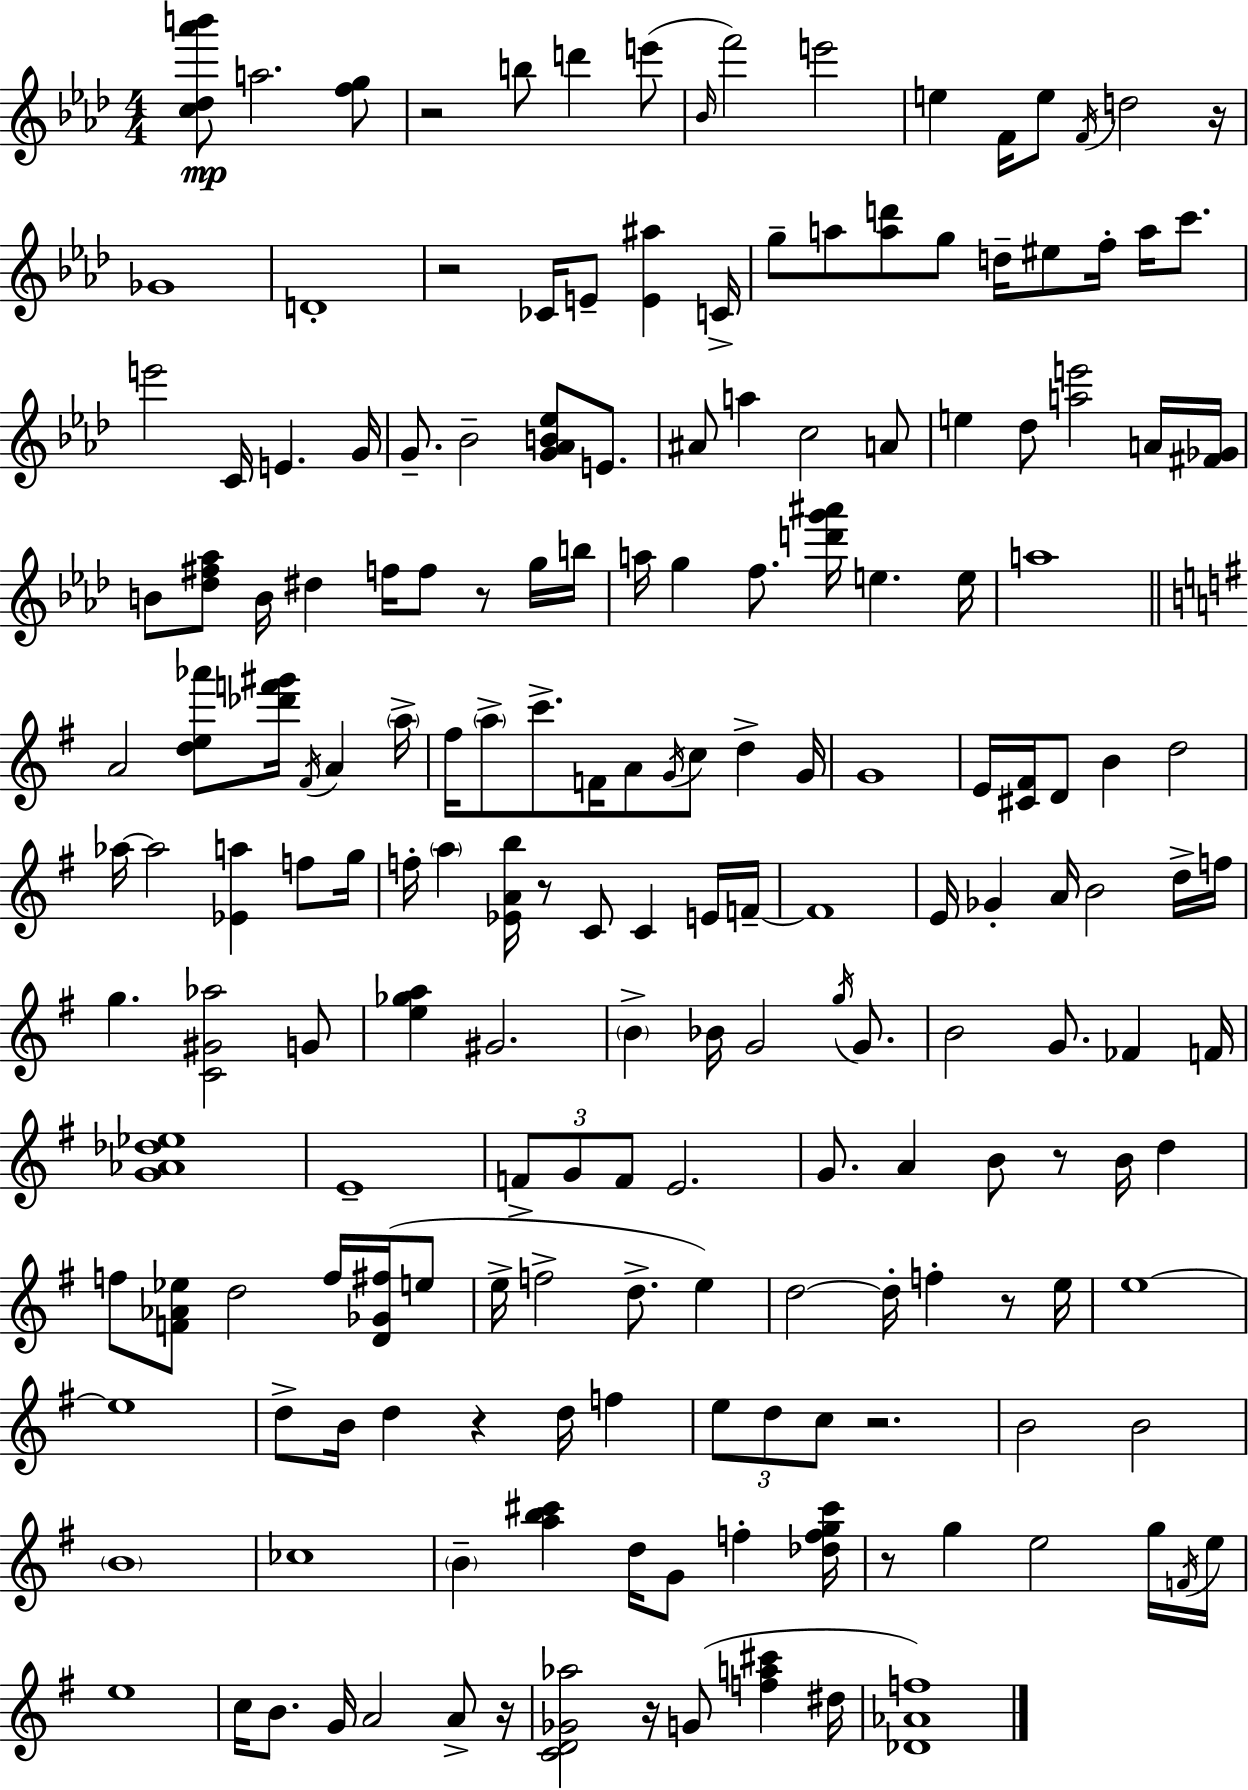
[C5,Db5,Ab6,B6]/e A5/h. [F5,G5]/e R/h B5/e D6/q E6/e {Bb4/s} F6/h E6/h E5/q F4/s E5/e {F4/s} D5/h R/s Gb4/w D4/w R/h Cb4/s E4/e [E4,A#5]/q C4/s G5/e A5/e [A5,D6]/e G5/e D5/s E#5/e F5/s A5/s C6/e. E6/h C4/s E4/q. G4/s G4/e. Bb4/h [G4,Ab4,B4,Eb5]/e E4/e. A#4/e A5/q C5/h A4/e E5/q Db5/e [A5,E6]/h A4/s [F#4,Gb4]/s B4/e [Db5,F#5,Ab5]/e B4/s D#5/q F5/s F5/e R/e G5/s B5/s A5/s G5/q F5/e. [D6,G6,A#6]/s E5/q. E5/s A5/w A4/h [D5,E5,Ab6]/e [Db6,F6,G#6]/s {F#4/s} A4/q A5/s F#5/s A5/e C6/e. F4/s A4/e {G4/s} C5/e D5/q G4/s G4/w E4/s [C#4,F#4]/s D4/e B4/q D5/h Ab5/s Ab5/h [Eb4,A5]/q F5/e G5/s F5/s A5/q [Eb4,A4,B5]/s R/e C4/e C4/q E4/s F4/s F4/w E4/s Gb4/q A4/s B4/h D5/s F5/s G5/q. [C4,G#4,Ab5]/h G4/e [E5,Gb5,A5]/q G#4/h. B4/q Bb4/s G4/h {G5/s} G4/e. B4/h G4/e. Fb4/q F4/s [G4,Ab4,Db5,Eb5]/w E4/w 3(F4/e G4/e F4/e) E4/h. G4/e. A4/q B4/e R/e B4/s D5/q F5/e [F4,Ab4,Eb5]/e D5/h F5/s [D4,Gb4,F#5]/s E5/e E5/s F5/h D5/e. E5/q D5/h D5/s F5/q R/e E5/s E5/w E5/w D5/e B4/s D5/q R/q D5/s F5/q 3(E5/e D5/e C5/e) R/h. B4/h B4/h B4/w Cb5/w B4/q [A5,B5,C#6]/q D5/s G4/e F5/q [Db5,F5,G5,C#6]/s R/e G5/q E5/h G5/s {F4/s} E5/s E5/w C5/s B4/e. G4/s A4/h A4/e R/s [C4,D4,Gb4,Ab5]/h R/s G4/e [F5,A5,C#6]/q D#5/s [Db4,Ab4,F5]/w